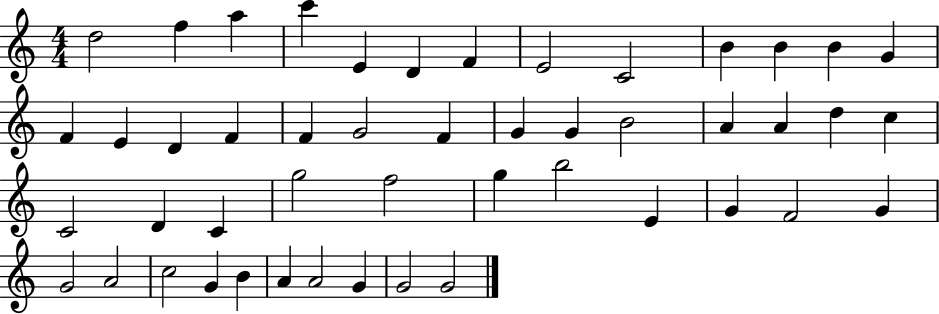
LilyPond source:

{
  \clef treble
  \numericTimeSignature
  \time 4/4
  \key c \major
  d''2 f''4 a''4 | c'''4 e'4 d'4 f'4 | e'2 c'2 | b'4 b'4 b'4 g'4 | \break f'4 e'4 d'4 f'4 | f'4 g'2 f'4 | g'4 g'4 b'2 | a'4 a'4 d''4 c''4 | \break c'2 d'4 c'4 | g''2 f''2 | g''4 b''2 e'4 | g'4 f'2 g'4 | \break g'2 a'2 | c''2 g'4 b'4 | a'4 a'2 g'4 | g'2 g'2 | \break \bar "|."
}